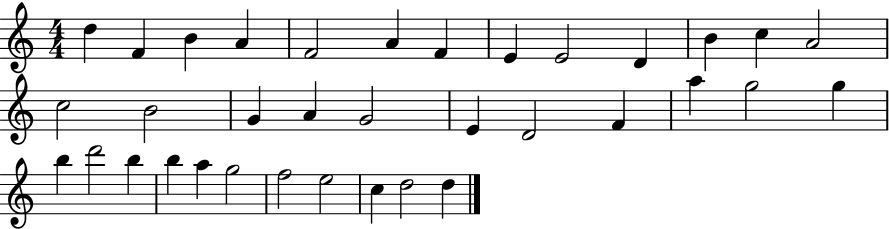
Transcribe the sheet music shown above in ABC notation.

X:1
T:
M:4/4
L:1/8
K:C
d2 F2 B2 A2 | F4 A2 F2 | E2 E4 D2 | B2 c2 A4 |
c4 B4 | G2 A2 G4 | E2 D4 F2 | a2 g4 g2 |
b2 d'4 b2 | b2 a2 g4 | f4 e4 | c2 d4 d2 |]